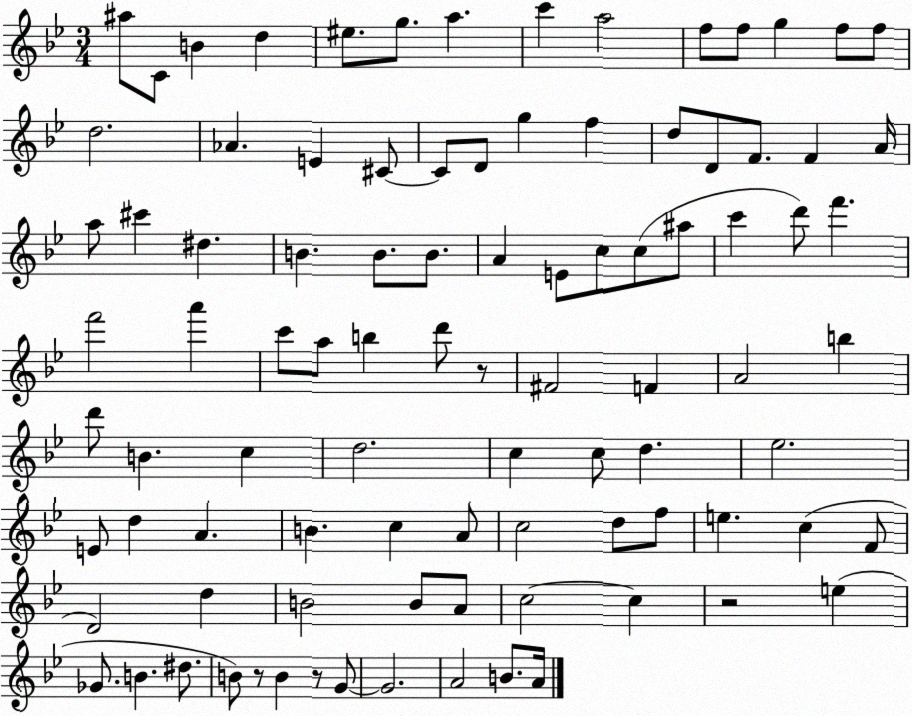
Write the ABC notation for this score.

X:1
T:
M:3/4
L:1/8
K:Bb
^a C =B2 d2 | ^e3/2 g3/2 a3 | c'2 a4 | f f g2 f f |
d6 | _A3 =E2 ^C- | ^C D g2 f2 | d D F3/2 F2 A/2 |
a ^c'2 ^d3 | =B3 =B3/2 =B3/2 | A2 =E c (c ^a | c'2 d') f'3 |
f'4 a'2 | c' a =b2 d' z | ^F4 =F2 | A4 =b2 |
d' =B3 c2 | d6 | c2 c d3 | e6 |
=E d2 A3 | =B3 c2 A | c4 d f | =e3 (c2 F |
D4) d2 | =B4 =B A | c4- c2 | z4 (=e2 |
_G3/2 =B3 ^d3/2 | =B) z =B2 z G- | G6 | A4 =B3/2 A/2 |]